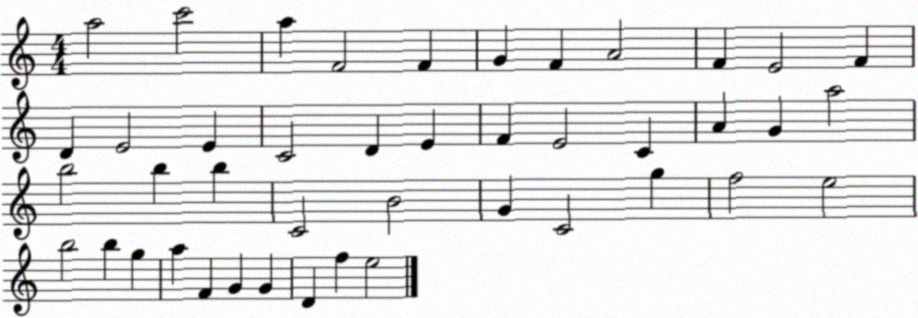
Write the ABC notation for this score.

X:1
T:
M:4/4
L:1/8
K:C
a4 c'4 | a2 F4 F2 | G2 F2 A4 | F2 E4 F2 |
D2 E4 E2 | C4 D2 E2 | F2 E4 C2 | A2 G2 a4 |
b4 b2 b2 | C4 B4 | G2 C4 g2 | f4 e4 |
b4 b2 g2 | a2 F2 G2 G2 | D2 f2 e4 |]